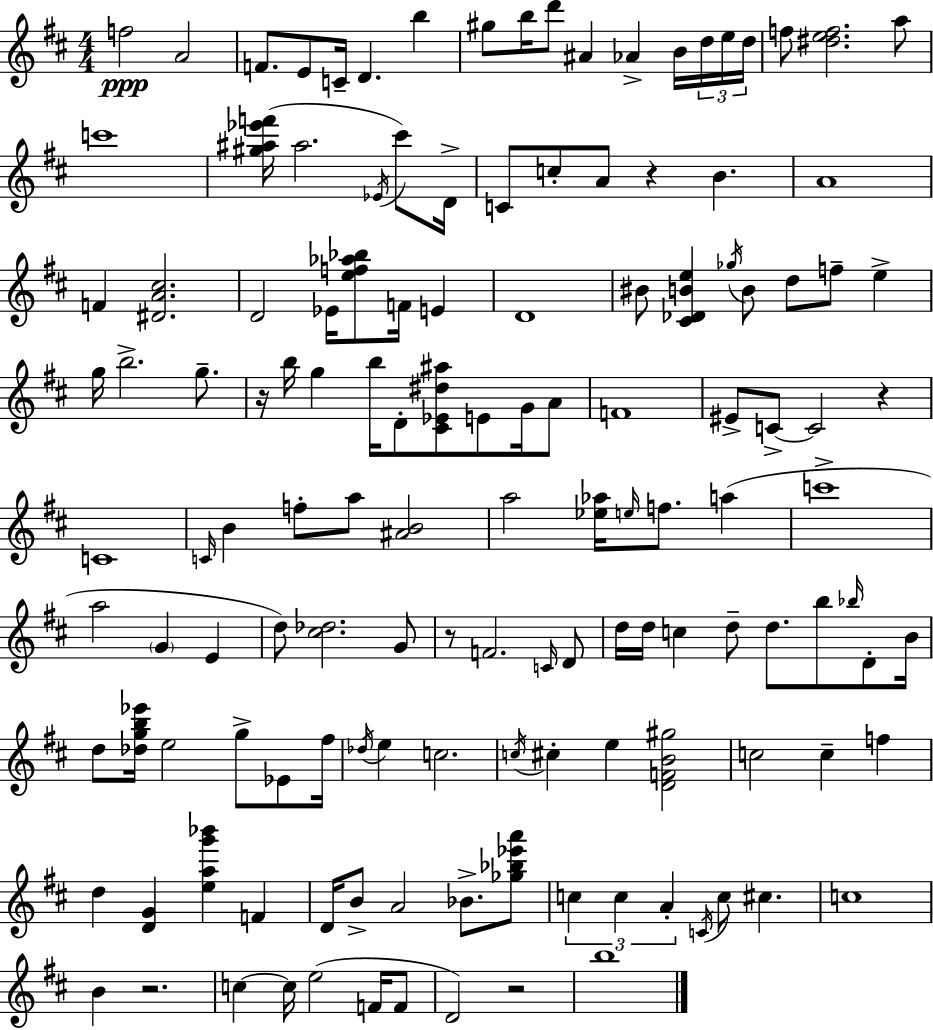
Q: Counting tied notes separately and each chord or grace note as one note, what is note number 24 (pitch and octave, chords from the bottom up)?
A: C#6